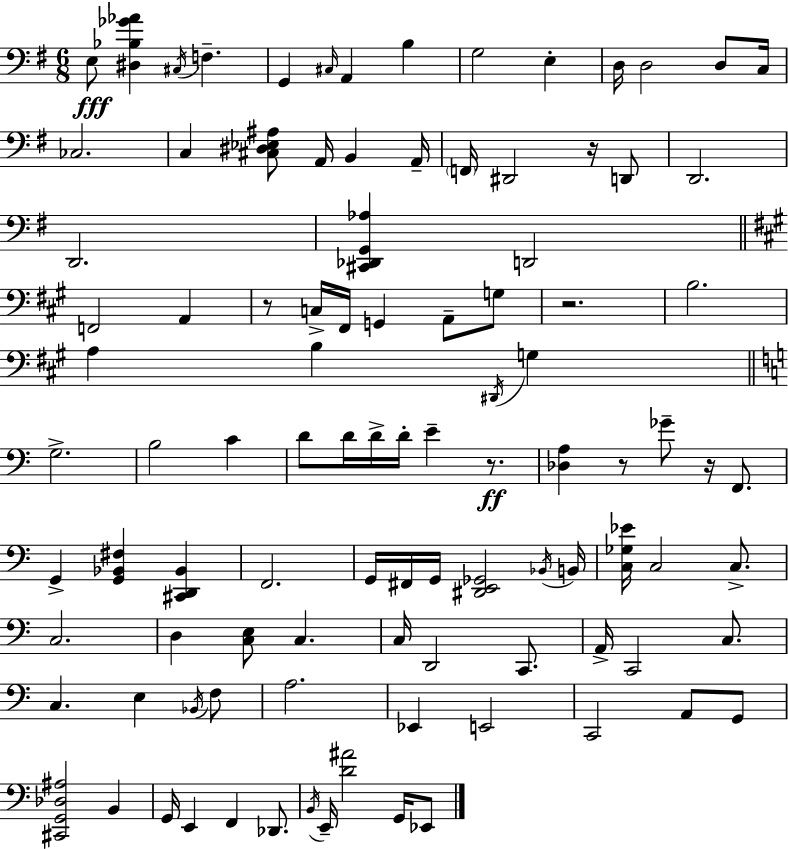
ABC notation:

X:1
T:
M:6/8
L:1/8
K:Em clef=bass
!fff!E, [^D,_B,_G_A]2 {/^C,/2} !tenuto!=F,3 | G,,2 {^C,/2} A,,2 B,2 | G,4 .E,2 | D,/2 D,4 D, C,/2 |
_C,6 | C,2 [^C,^D,_E,^A,] =A,,/2 B,,2 !tenuto!=A,,/2 | =F,,/2 ^D,,4 z/2 =D,, | D,,6 |
D,,6 | [^C,,_D,,G,,_A,]2 =D,,4 ||
K:A clef=bass
=F,,4 A,,2 | z !accent!=C,/2 F,,/2 =G,,2 !tenuto!A,, =G, | z6 | B,6 |
A,2 B,2 {/^D,,/2} =G,2 ||
K:C clef=bass
!accent!G,6 | B,4 C2 | D D/2 !accent!D/2 .D/2 !tenuto!E2 !ff!z3/2 | [_D,A,]2 z !tenuto!_G z/2 F,,3/2 |
!accent!G,,2 [G,,_B,,^F,]2 [^C,,D,,_B,,]2 | F,,6 | G,,/2 ^F,,/2 G,,/2 [^D,,E,,_G,,]4 {/_B,,/2} =B,,/2 | [C,_G,_E]/2 C,4 !accent!C,3/2 |
C,6 | D,2 [C,E,] C,3 | C,/2 D,,4 C,,3/2 | !accent!A,,/2 C,,4 C,3/2 |
C,3 E,2 {/_B,,/2} F, | A,6 | _E,,2 =E,,4 | C,,4 A,, G,, |
[^C,,G,,_D,^A,]4 B,,2 | G,,/2 E,,2 F,,2 _D,,3/2 | {/B,,/2} !tenuto!E,,/2 [D^A]4 G,,/2 _E,, |]